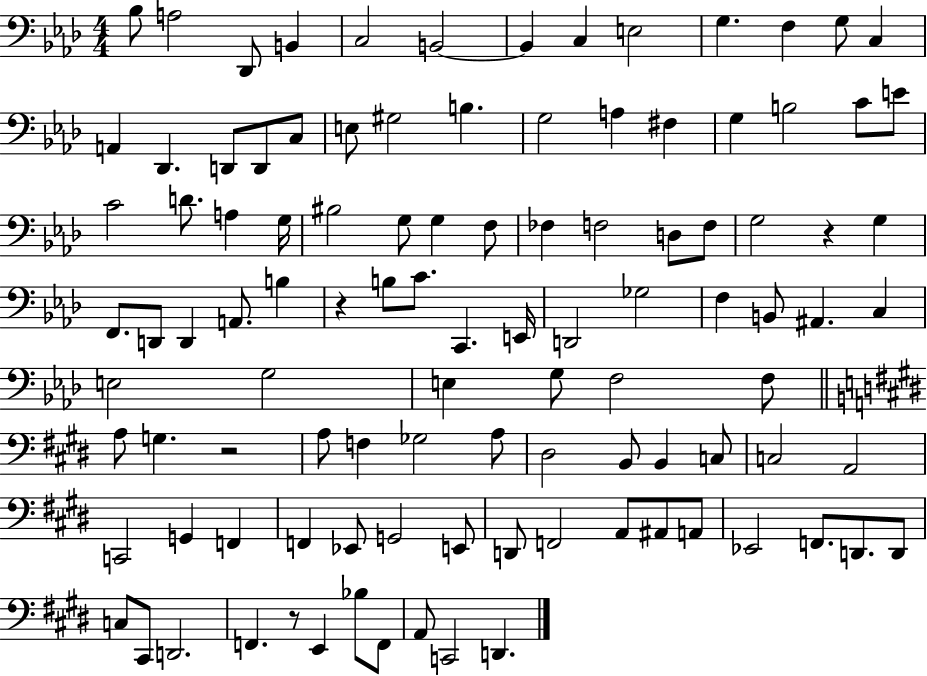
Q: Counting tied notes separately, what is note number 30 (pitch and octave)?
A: D4